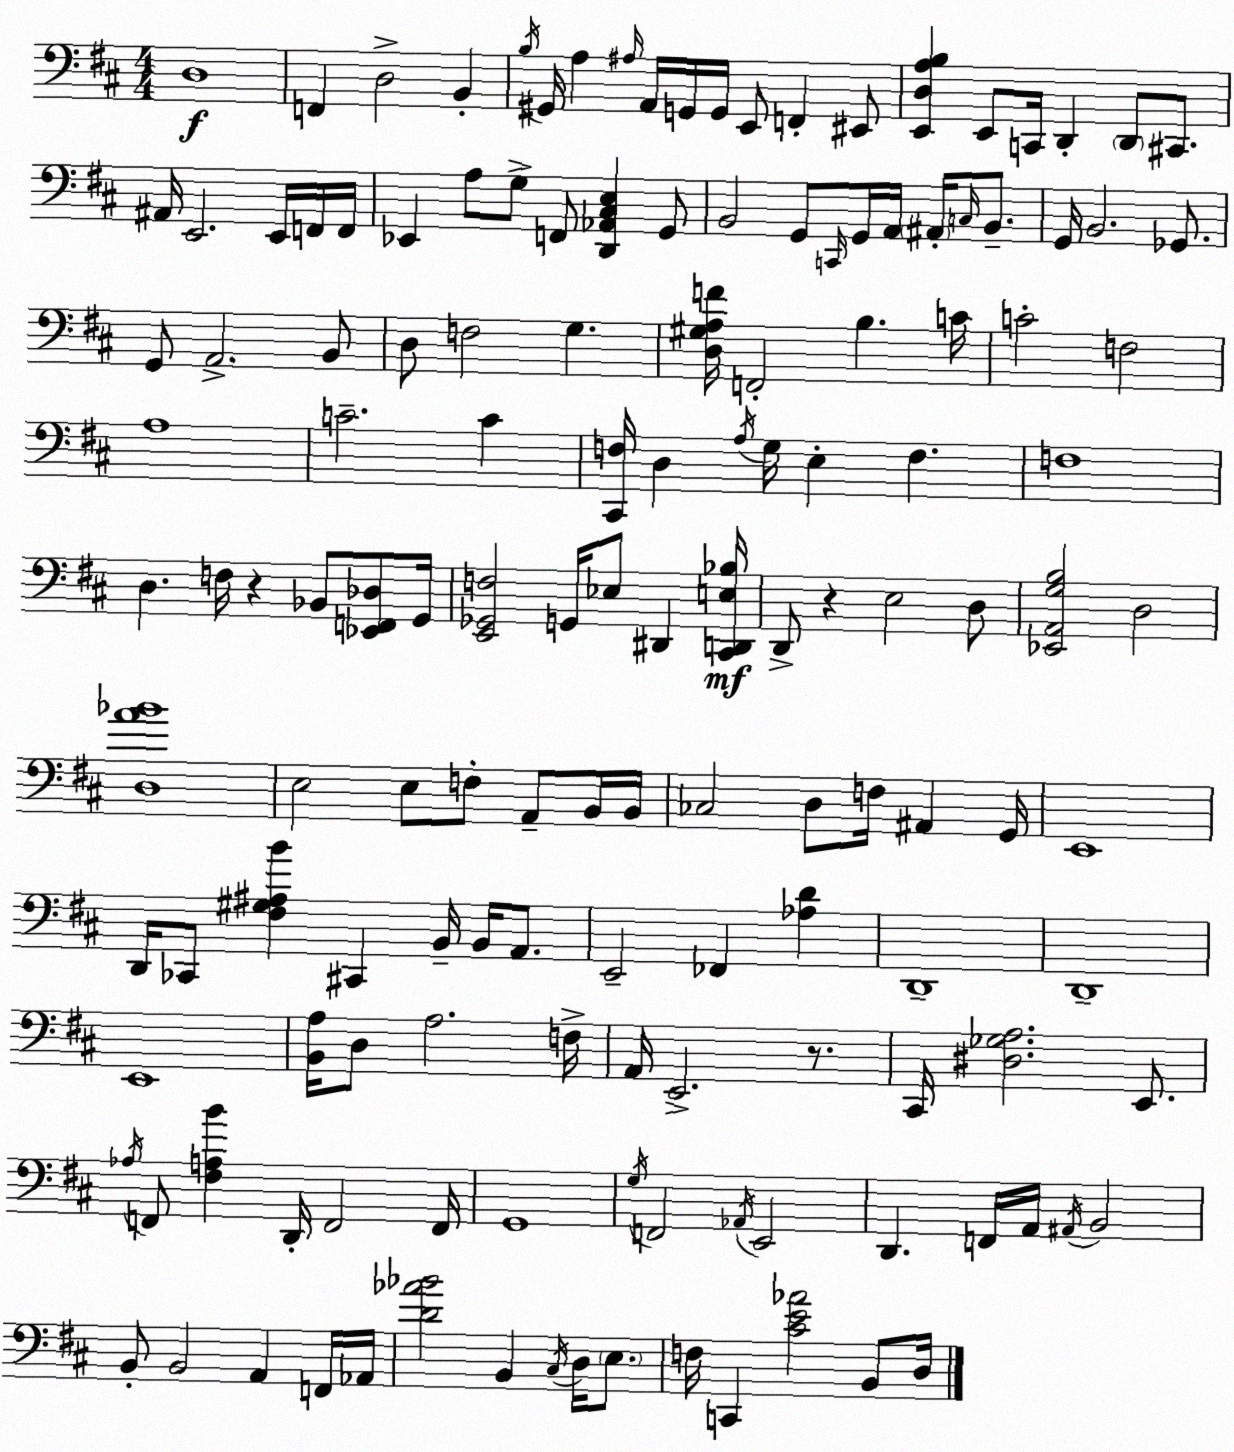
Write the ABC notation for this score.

X:1
T:
M:4/4
L:1/8
K:D clef=bass
!f!D,8 | =F,,2 !accent!D,4 .B,,2 | {/B,/2} ^G,,/2 A,2 {^A,/2} =A,,/2 =G,,/2 =G,,/2 E,, .=F,,2 ^E,, | [E,,D,A,B,]2 E,, =C,,/2 .D,,2 D,, ^C,,3/2 |
^A,,/2 E,,6 E,,/2 =F,,/2 =F,,/2 | _E,,2 A, !accent!G, =F,, [D,,_A,,C,=E,]2 G,, | B,,4 G,, {=C,,/2} G,,/2 A,,/2 .^A,,/2 {=C,/2} !tenuto!B,,3/2 | G,,/2 B,,6 _G,,3/2 |
G,, !accent!A,,6 B,, | D, =F,4 G,3 | [D,^G,A,=F]/2 .=F,,4 B,3 =C/2 | .=C4 =F,4 |
A,8 | !tenuto!=C6 =C2 | [C,,=F,]/2 D,2 {/A,/2} G,/2 .E,2 =F,3 | =F,8 |
D,3 =F,/2 z2 _B,, [_E,,=F,,_D,] G,,/2 | [E,,_G,,=F,]4 =G,,/2 _E, ^D,,2 !mf![C,,=D,,=E,_B,]/2 | !accent!D,, z2 E,4 D, | [_E,,A,,G,B,]4 D,4 |
[D,A_B]8 | E,4 E, .=F, !tenuto!A,, B,,/2 B,,/2 | _C,4 D, =F,/2 ^A,,2 G,,/2 | E,,8 |
D,,/2 _C,, [F,^G,^A,B]2 ^C,,2 !tenuto!B,,/2 B,,/2 =A,,3/2 | !tenuto!E,,4 _F,,2 [_A,D]2 | !tenuto!D,,8 | !tenuto!D,,8 |
E,,8 | [B,,A,]/2 D, A,6 !accent!=F,/2 | A,,/2 !accent!E,,6 z3/2 | C,,/2 [^D,_G,A,]6 E,,3/2 |
{/_A,/2} =F,, [^F,=A,B]2 .D,,/2 =F,,4 =F,,/2 | G,,8 | {/G,/2} =F,,4 {/_A,,/2} E,,4 | D,,3 =F,,/2 A,,/2 {/^A,,/2} B,,4 |
.B,, B,,4 A,,2 =F,,/2 _A,,/2 | [D_A_B]4 =B,,2 {/C,/2} D,/2 E,3/2 | =F,/2 =C,,2 [^CE_A]4 B,, D,/2 |]